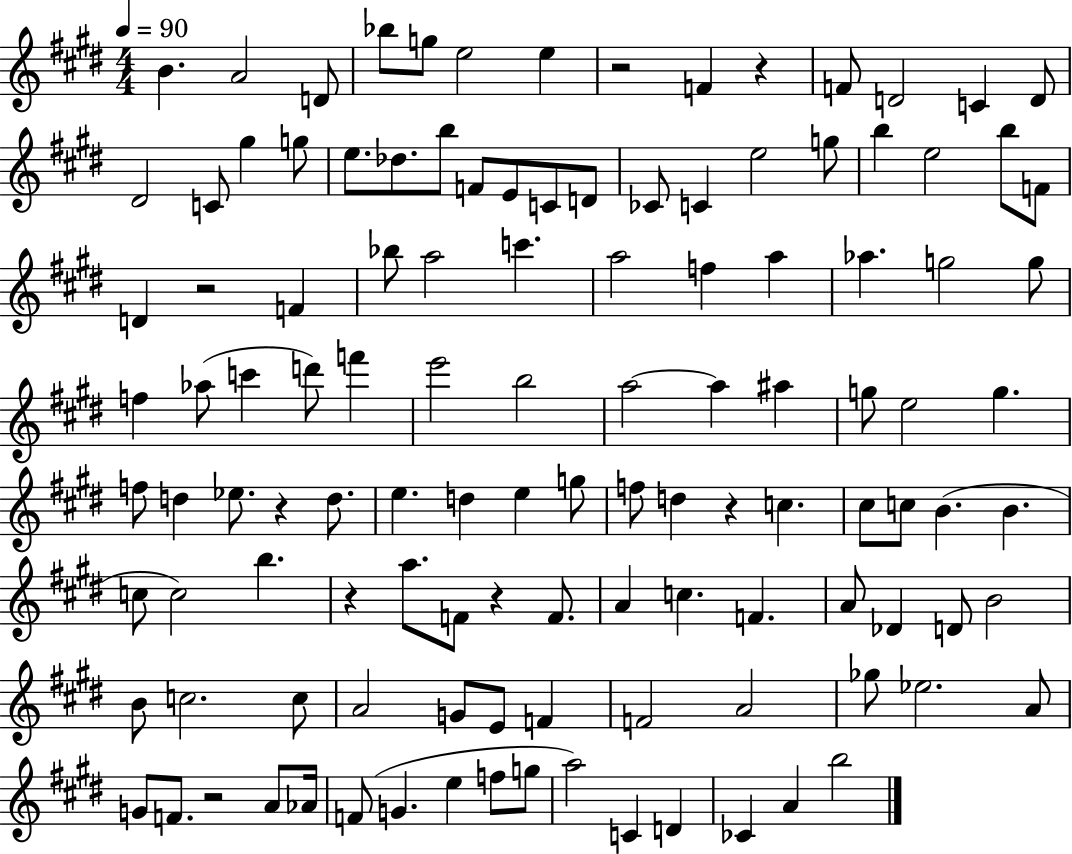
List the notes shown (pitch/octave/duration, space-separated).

B4/q. A4/h D4/e Bb5/e G5/e E5/h E5/q R/h F4/q R/q F4/e D4/h C4/q D4/e D#4/h C4/e G#5/q G5/e E5/e. Db5/e. B5/e F4/e E4/e C4/e D4/e Cb4/e C4/q E5/h G5/e B5/q E5/h B5/e F4/e D4/q R/h F4/q Bb5/e A5/h C6/q. A5/h F5/q A5/q Ab5/q. G5/h G5/e F5/q Ab5/e C6/q D6/e F6/q E6/h B5/h A5/h A5/q A#5/q G5/e E5/h G5/q. F5/e D5/q Eb5/e. R/q D5/e. E5/q. D5/q E5/q G5/e F5/e D5/q R/q C5/q. C#5/e C5/e B4/q. B4/q. C5/e C5/h B5/q. R/q A5/e. F4/e R/q F4/e. A4/q C5/q. F4/q. A4/e Db4/q D4/e B4/h B4/e C5/h. C5/e A4/h G4/e E4/e F4/q F4/h A4/h Gb5/e Eb5/h. A4/e G4/e F4/e. R/h A4/e Ab4/s F4/e G4/q. E5/q F5/e G5/e A5/h C4/q D4/q Cb4/q A4/q B5/h